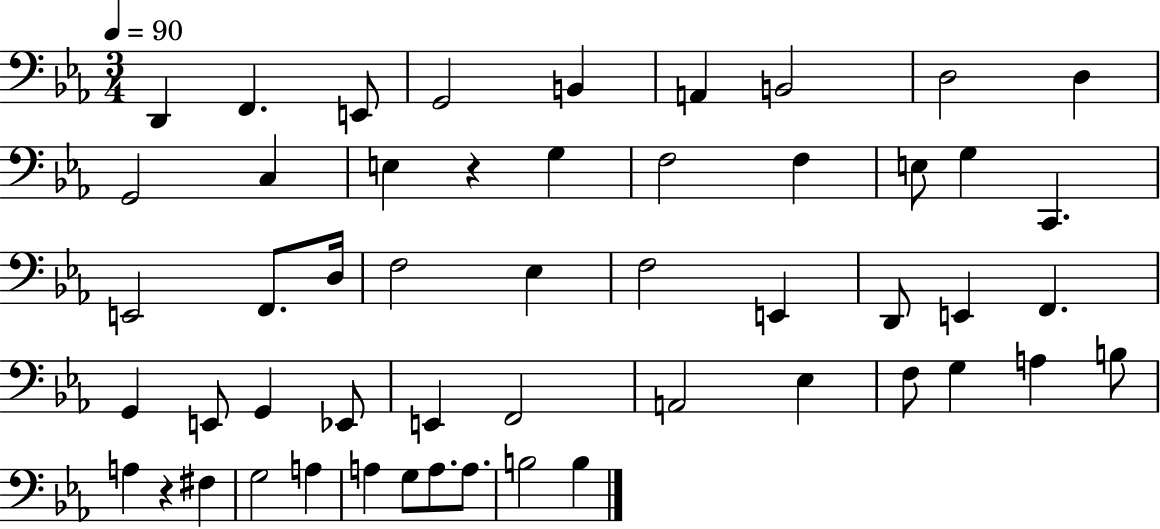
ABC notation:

X:1
T:
M:3/4
L:1/8
Q:1/4=90
K:Eb clef=bass
D,,2 F,,3 =E,, | G,,4 =B,,2 | =A,,2 =B,,4 | D,4 D,2 |
G,,4 C,2 | =E,2 z2 G,2 | F,4 F,2 | =E, G,2 C,,3 |
=E,,4 F,,3/2 D,/2 | F,4 E,2 | F,4 =E,,2 | D,, =E,,2 F,,3 |
G,,2 =E,, G,,2 _E,, | =E,,2 F,,4 | =A,,4 E,2 | F, G,2 =A,2 =B, |
=A,2 z2 ^F,2 | G,4 =A,2 | =A,2 G, =A,3/2 =A,3/2 | =B,4 =B,2 |]